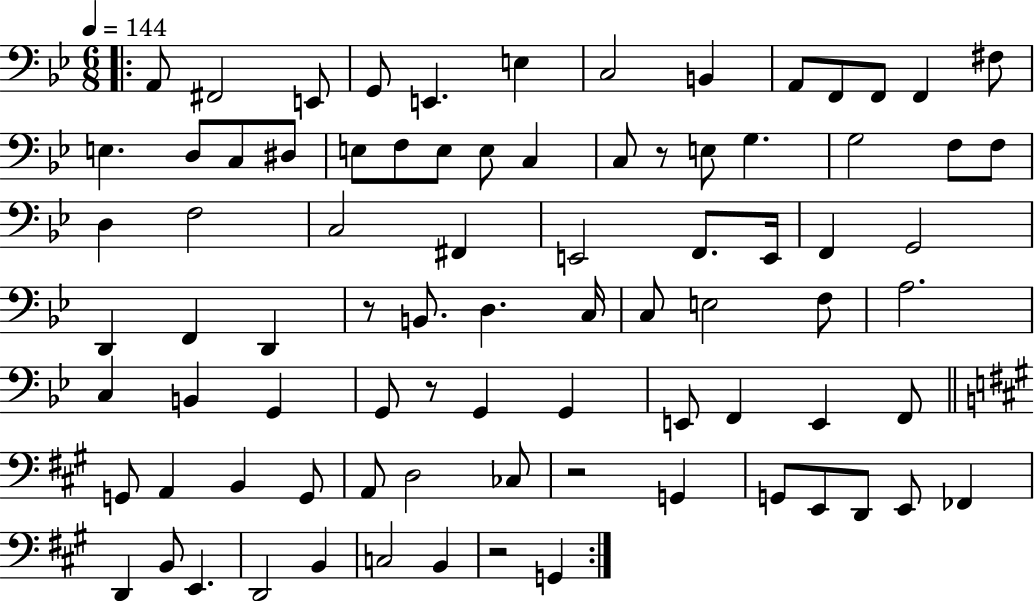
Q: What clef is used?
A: bass